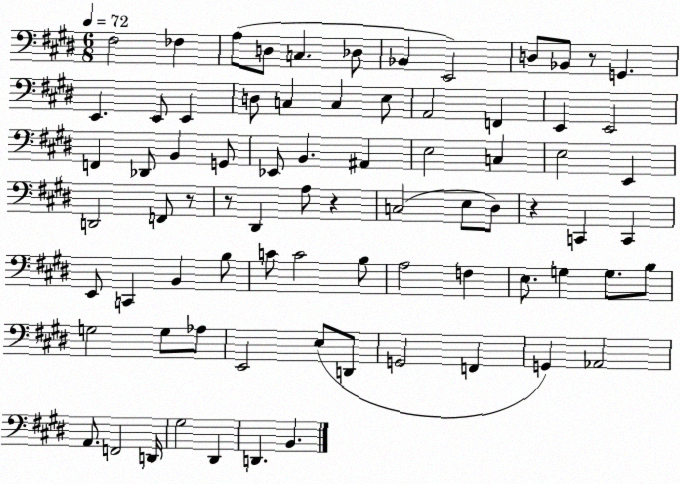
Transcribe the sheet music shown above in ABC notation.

X:1
T:
M:6/8
L:1/8
Q:1/4=72
K:E clef=bass
F,4 _F,2 | (A, =D, =C,3 _D, | _B,,2 E,,4) | =D, _B,, z =G,,3 |
E,,3 E,, E,,2 | =D, =C,2 =C,2 E, | A,,4 =F,,2 | E,,2 E,,4 |
=F,,2 _D,, B,,2 =G,, | _E,, B,,3 ^A,,2 | E,4 =C,2 | E,4 E,,2 |
=D,,4 =F,, z | z D,,2 A, z2 | (=C,4 E, D,) | z2 =C,,2 =C,,2 |
E,, =C,,2 B,,2 B, | =C =C4 B, | A,4 =F,2 | E,3/2 =G,2 =G,3/2 B, |
=G,4 =G, _A, | E,,4 (E, =D,, | =G,,4 =F,,2 | =G,,2) _A,,4 |
A,,3/2 =F,,4 =D,,/2 | G,4 D,,2 | =D,,3 B,,3 |]